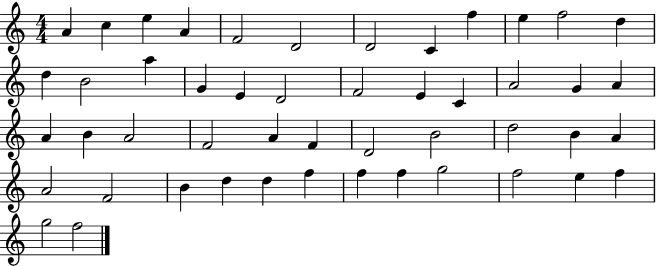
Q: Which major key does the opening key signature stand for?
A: C major